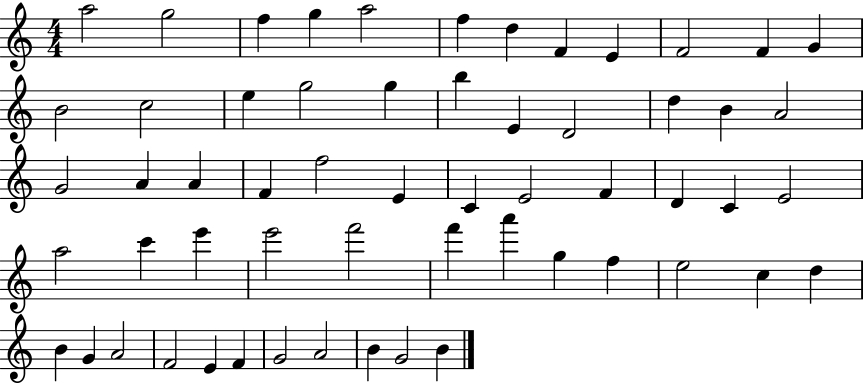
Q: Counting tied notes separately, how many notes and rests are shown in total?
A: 58